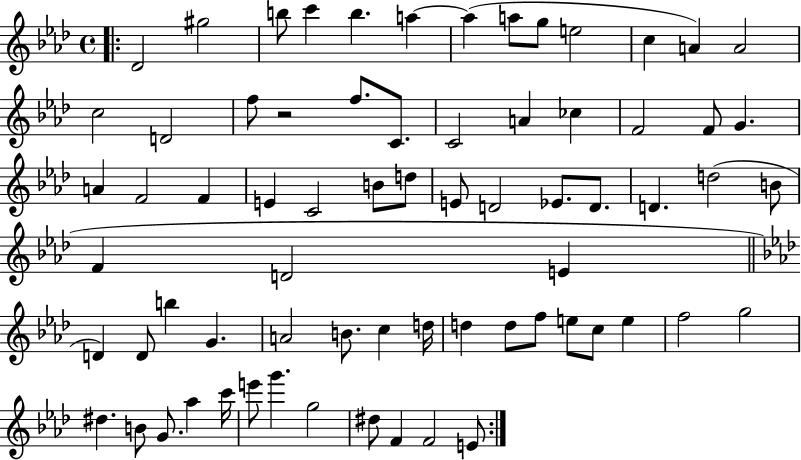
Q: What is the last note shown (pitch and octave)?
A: E4